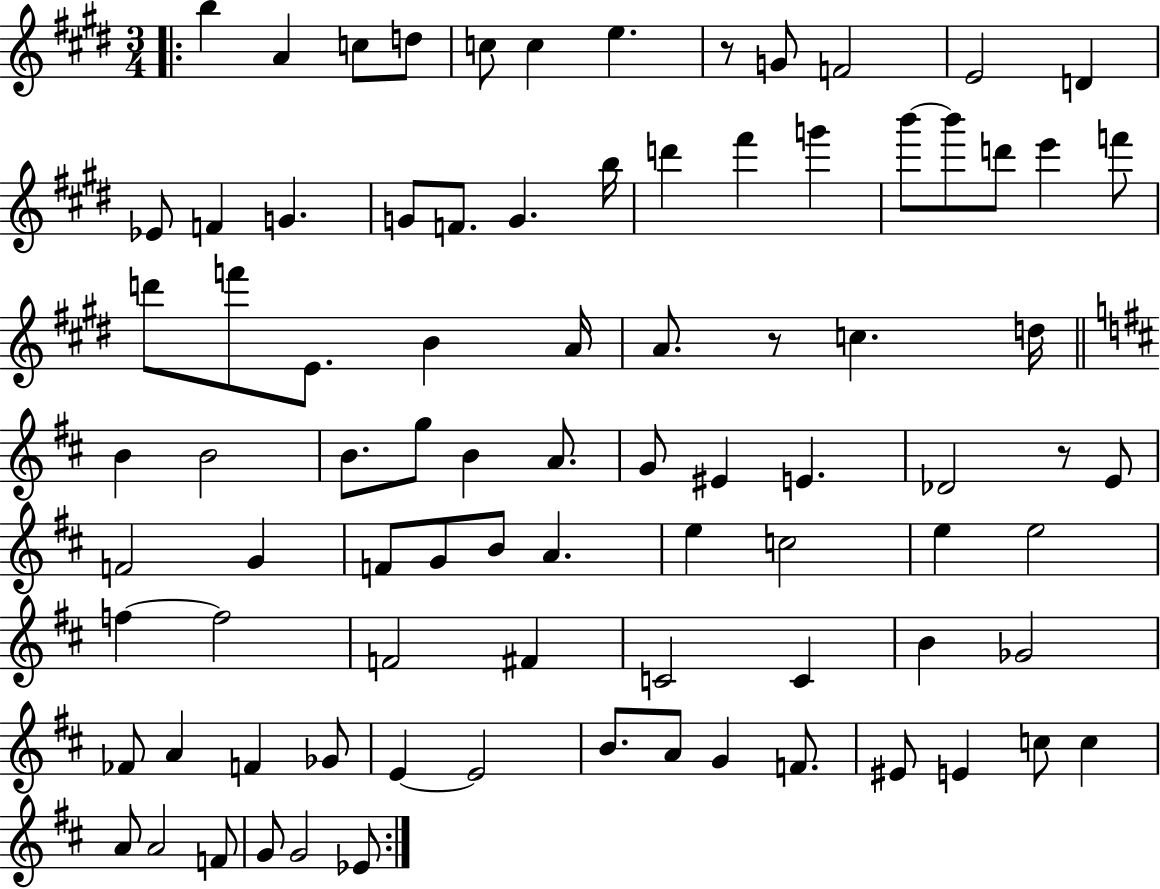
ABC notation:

X:1
T:
M:3/4
L:1/8
K:E
|: b2 A2 =c =d | =c =c2 e3 | z =G =F4 | E4 =D2 |
_E =F2 =G3 | =G =F3/2 =G3 b/2 | =d'2 f'2 =g'2 | b'- b' =d' e'2 =f' |
=d' =f' E3/2 B2 A/2 | A3/2 z =c3 =d/2 ||
K:D
B2 B4 | B3/2 g B2 A3/2 | G ^E2 =E3 | _D4 z E |
=F4 G2 | =F G B A3 | e2 =c4 | e2 e4 |
=f2- =f4 | =F4 ^F2 | =C4 =C2 | B2 _G4 |
_F A2 =F2 _G | E2- E4 | B3/2 A G2 =F3/2 | ^E =E2 =c =c2 |
A A4 =F | G G4 _E :|